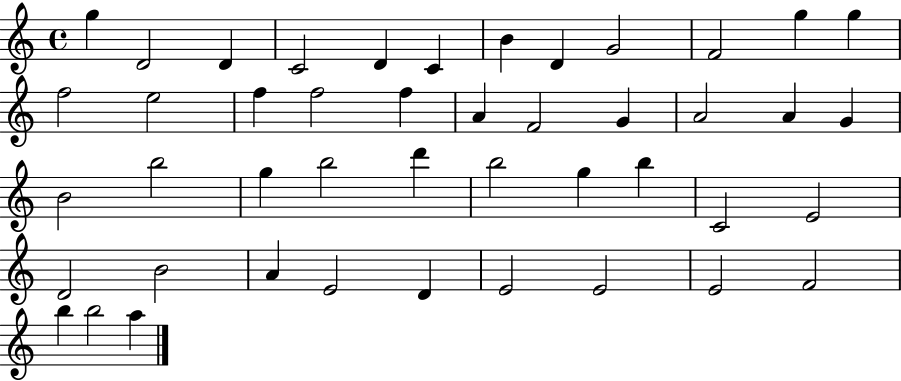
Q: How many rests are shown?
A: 0